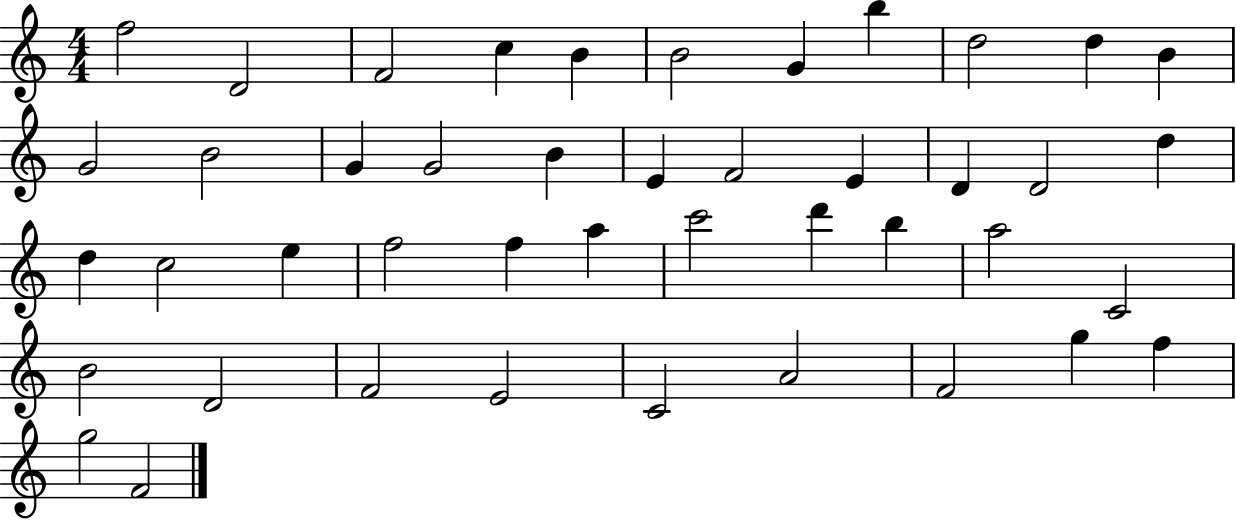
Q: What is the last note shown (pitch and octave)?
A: F4